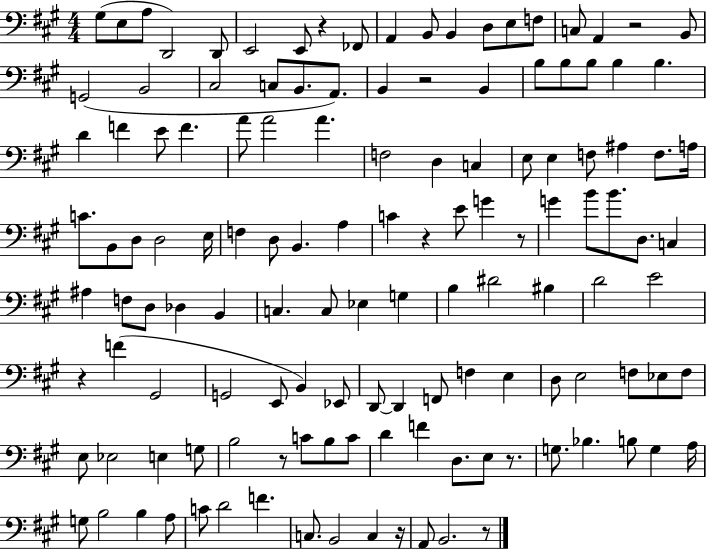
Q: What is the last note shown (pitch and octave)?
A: B2